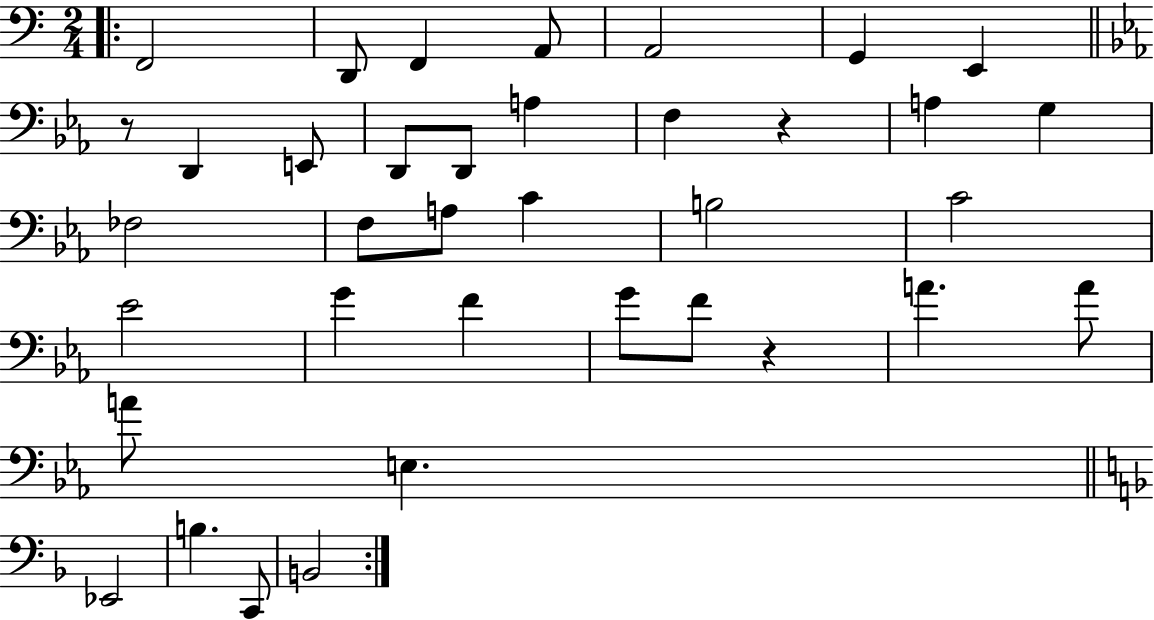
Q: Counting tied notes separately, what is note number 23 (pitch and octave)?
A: G4